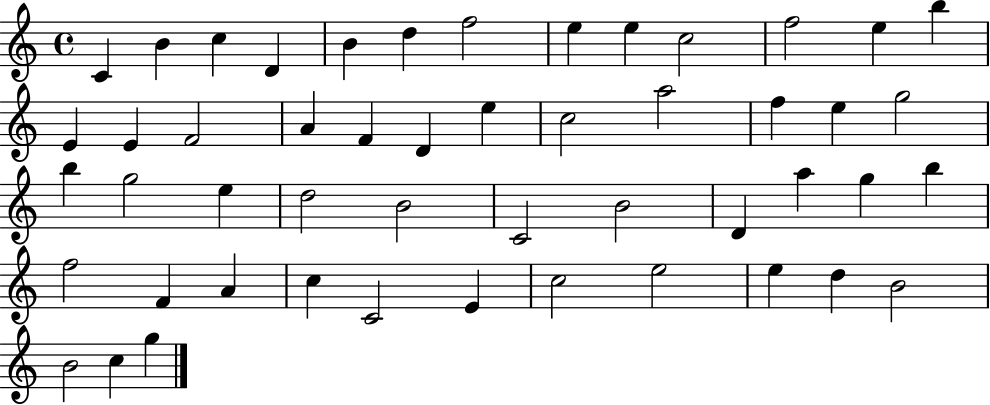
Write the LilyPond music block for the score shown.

{
  \clef treble
  \time 4/4
  \defaultTimeSignature
  \key c \major
  c'4 b'4 c''4 d'4 | b'4 d''4 f''2 | e''4 e''4 c''2 | f''2 e''4 b''4 | \break e'4 e'4 f'2 | a'4 f'4 d'4 e''4 | c''2 a''2 | f''4 e''4 g''2 | \break b''4 g''2 e''4 | d''2 b'2 | c'2 b'2 | d'4 a''4 g''4 b''4 | \break f''2 f'4 a'4 | c''4 c'2 e'4 | c''2 e''2 | e''4 d''4 b'2 | \break b'2 c''4 g''4 | \bar "|."
}